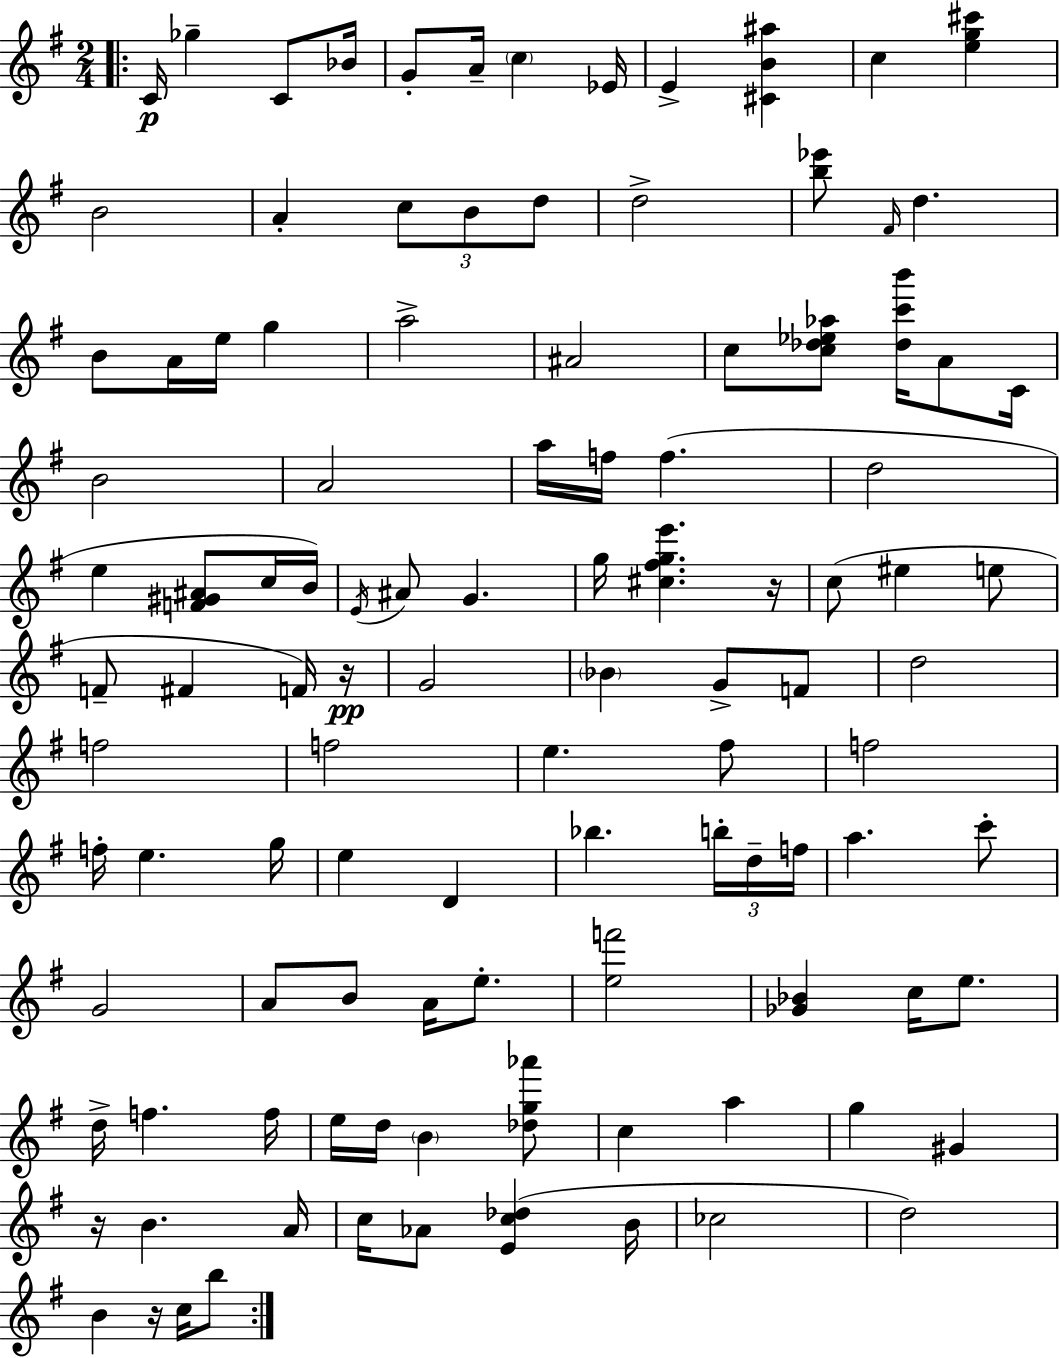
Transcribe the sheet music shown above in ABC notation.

X:1
T:
M:2/4
L:1/8
K:G
|: !p!C/2 !tenuto!_g2 C _B/2 | .G !tenuto!A/2 c2 _E/2 | !accent!E2 [^CB^a]2 | c2 [eg^c']2 |
B4 | .A2 (3c B d | !accent!d4 | [b_e'] {F/2} d3 |
B A/2 e/2 g2 | !accent!a4 | ^A4 | c [c_d_e_a] [_dc'b']/2 =A C/2 |
B4 | A4 | a/2 =f/2 (=f3 | d4 |
e2 [=F^G^A] c/2 B/2) | {/E/2} ^A G3 | g/2 [^cfge']3 z/2 | (c ^e2 =e |
!tenuto!=F ^F2 =F/2) !pp!z/2 | G4 | _B2 !accent!G =F | d4 |
=f4 | =f4 | e3 f | =f4 |
.=f/2 e3 g/2 | e2 D2 | _b3 (3.=b/2 !tenuto!d/2 =f/2 | a3 .c' |
G4 | A B A/2 .e3/2 | [e=f']4 | [_G_B]2 c/2 e3/2 |
!accent!d/2 =f3 =f/2 | e/2 d/2 B2 [_dg_a'] | c2 a2 | g2 ^G2 |
z/2 B3 A/2 | c/2 _A ([Ec_d]2 B/2 | _c4 | d4) |
B2 z/2 c/2 b :|